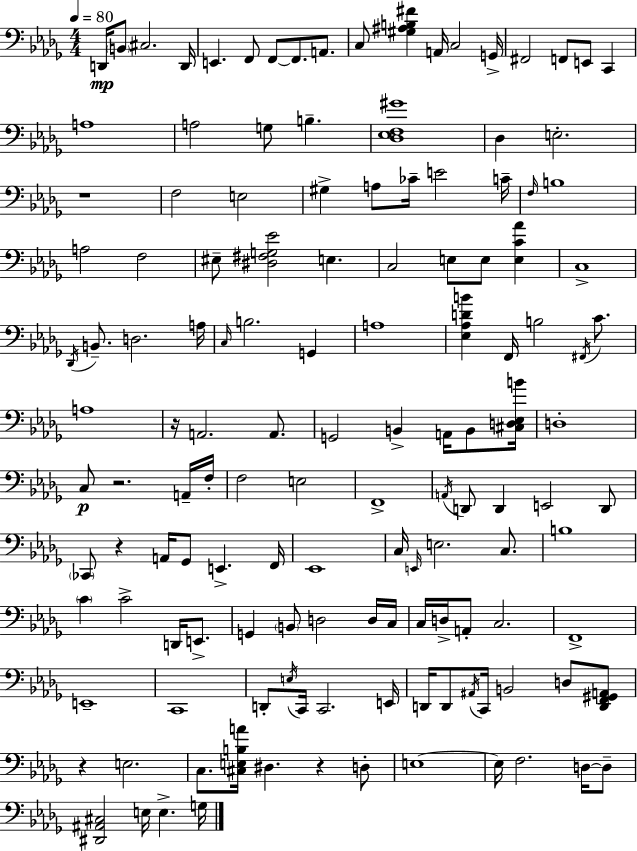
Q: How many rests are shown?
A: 6